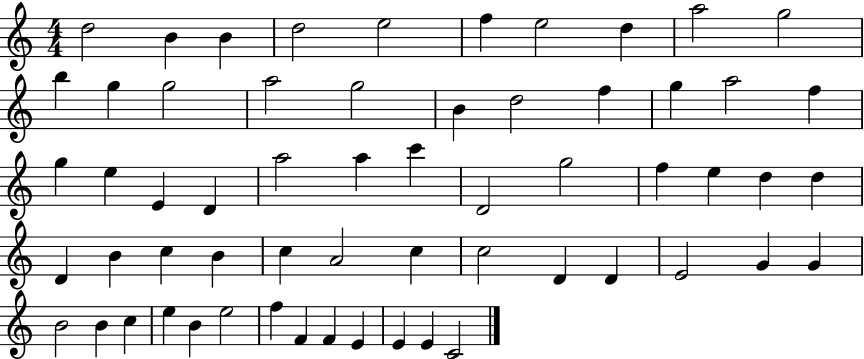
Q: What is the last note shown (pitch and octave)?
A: C4